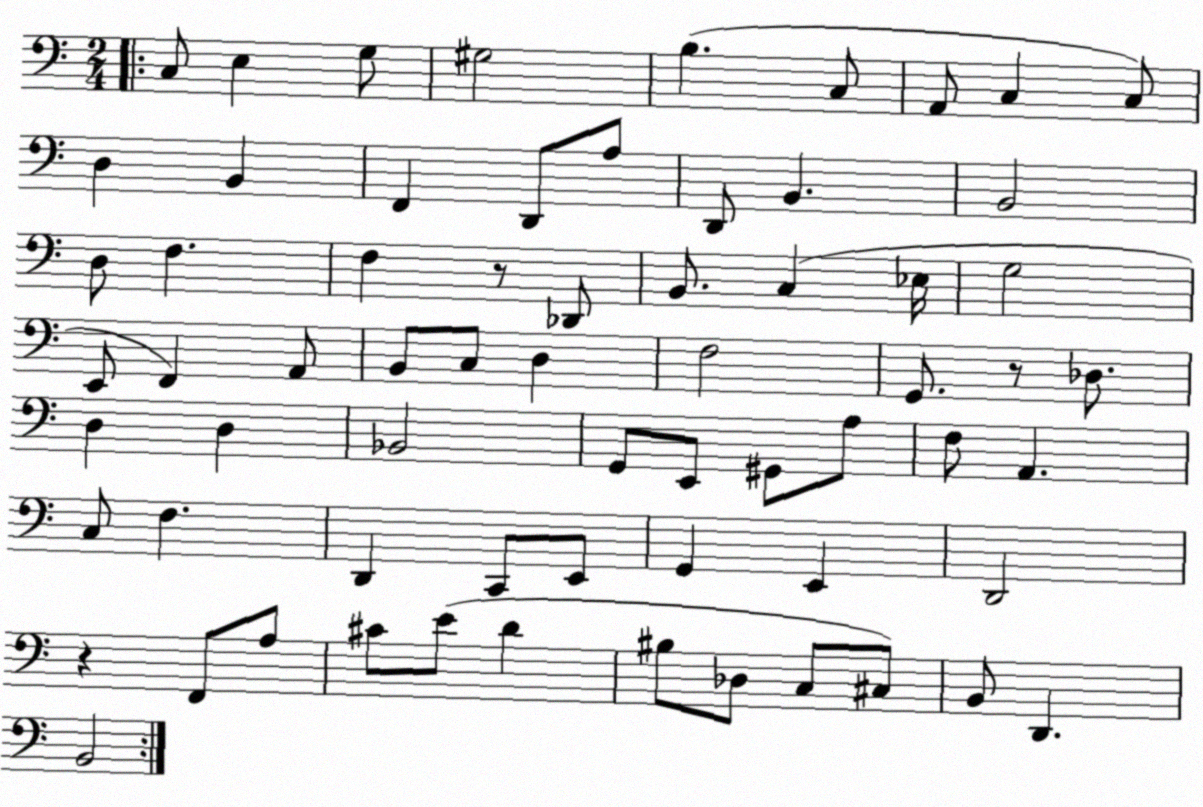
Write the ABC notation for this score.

X:1
T:
M:2/4
L:1/8
K:C clef=bass
|: C, E,2 G, | ^G,4 | (B,3 C, | A,, C,2 C,) |
D,2 B,,2 | F,,2 D,, A, | D,, B,,3 | B,,4 |
D, F,3 | F,2 z _D,, | B,,3/2 (C,2 _E,/2 | G,4 |
E,, F,,2) A,, | B,, C, D,2 | F,4 | G,,3/2 z _D,3/2 |
D,2 D,2 | _B,,4 | G,, E,, ^G,, A, | F, A,,3 |
C, F,3 | D,,2 C,, E,, | G,,2 E,,2 | D,,4 |
z2 F,, A, | ^C (E D2 | ^B, _D, C, ^C,) | B,, D,,3 |
B,,4 :|